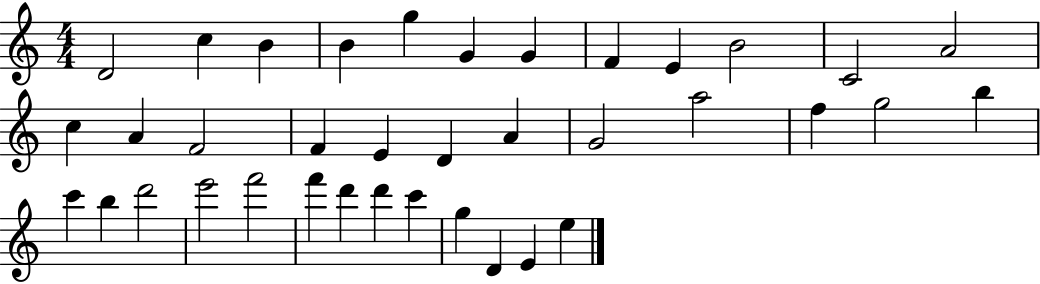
{
  \clef treble
  \numericTimeSignature
  \time 4/4
  \key c \major
  d'2 c''4 b'4 | b'4 g''4 g'4 g'4 | f'4 e'4 b'2 | c'2 a'2 | \break c''4 a'4 f'2 | f'4 e'4 d'4 a'4 | g'2 a''2 | f''4 g''2 b''4 | \break c'''4 b''4 d'''2 | e'''2 f'''2 | f'''4 d'''4 d'''4 c'''4 | g''4 d'4 e'4 e''4 | \break \bar "|."
}